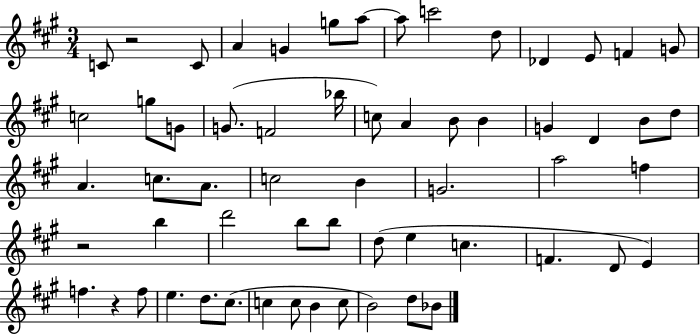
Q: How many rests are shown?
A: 3